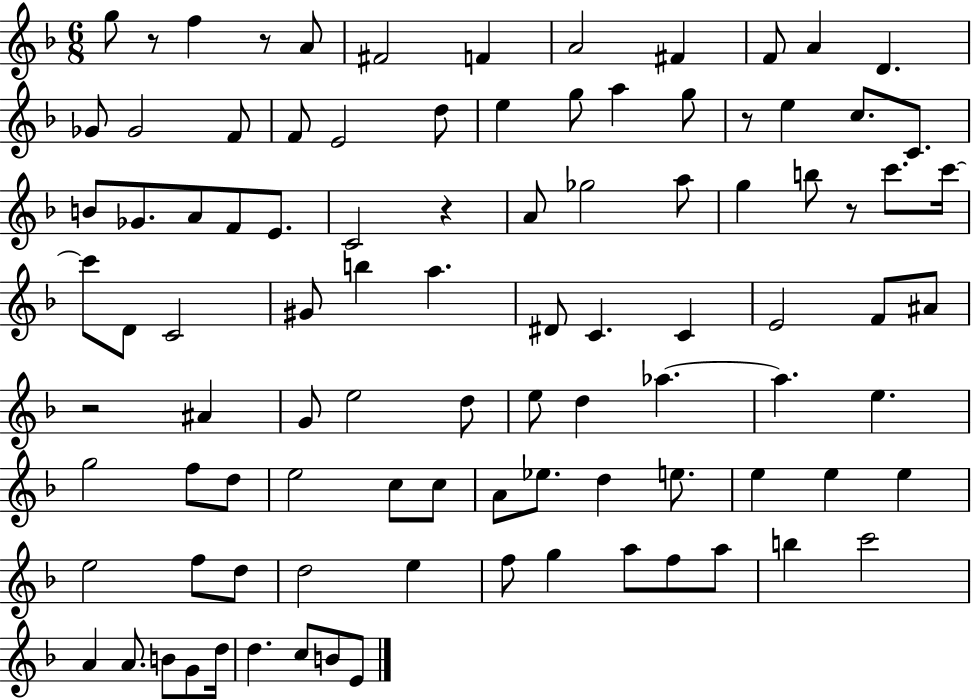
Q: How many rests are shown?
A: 6